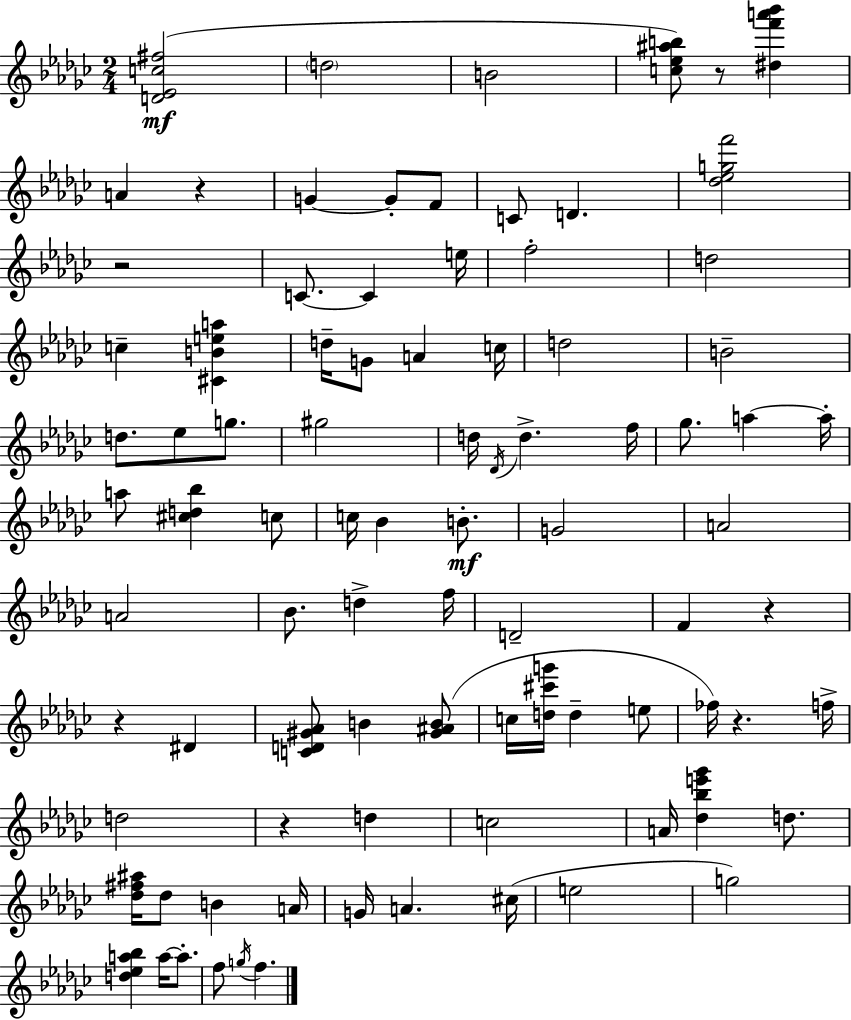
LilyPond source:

{
  \clef treble
  \numericTimeSignature
  \time 2/4
  \key ees \minor
  <d' ees' c'' fis''>2(\mf | \parenthesize d''2 | b'2 | <c'' ees'' ais'' b''>8) r8 <dis'' f''' a''' bes'''>4 | \break a'4 r4 | g'4~ g'8-. f'8 | c'8 d'4. | <des'' ees'' g'' f'''>2 | \break r2 | c'8.~ c'4 e''16 | f''2-. | d''2 | \break c''4-- <cis' b' e'' a''>4 | d''16-- g'8 a'4 c''16 | d''2 | b'2-- | \break d''8. ees''8 g''8. | gis''2 | d''16 \acciaccatura { des'16 } d''4.-> f''16 | ges''8. a''4~ a''16-. | \break a''8 <cis'' d'' bes''>4 c''8 | c''16 bes'4 b'8.-.\mf | g'2 | a'2 | \break a'2 | bes'8. d''4-> f''16 | d'2-- | f'4 r4 | \break r4 dis'4 | <c' d' gis' aes'>8 b'4 <gis' ais' b'>8( | c''16 <d'' cis''' g'''>16 d''4-- e''8 | fes''16) r4. f''16-> | \break d''2 | r4 d''4 | c''2 | a'16 <des'' bes'' e''' ges'''>4 d''8. | \break <des'' fis'' ais''>16 des''8 b'4 a'16 | g'16 a'4. cis''16( | e''2 | g''2) | \break <d'' ees'' a'' bes''>4 a''16~ a''8.-. | f''8 \acciaccatura { g''16 } f''4. | \bar "|."
}